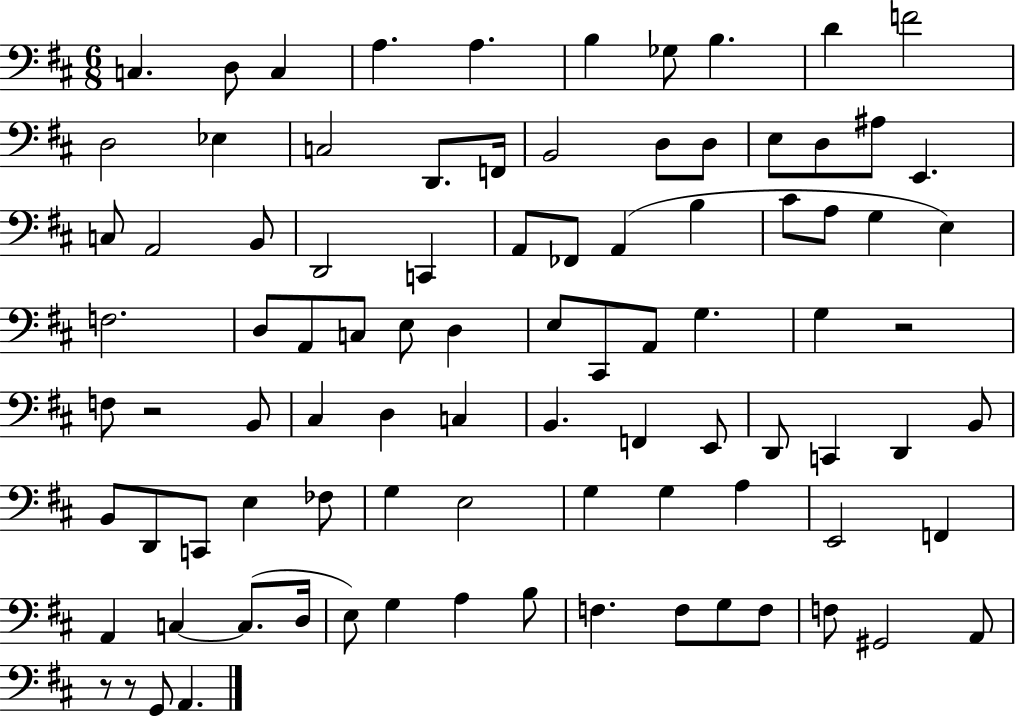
X:1
T:
M:6/8
L:1/8
K:D clef=bass
=C,3 D, =C,2 | A,3 A,3 | B,2 _G, B,3 | D2 =F4 |
D,4 _E,2 | =C,4 D,,3/2 =F,,/2 | B,,4 D, D, | E, D, ^A, E,,3 |
=C, A,,4 B,, | D,,4 =C,,2 | A,, _F,, (A,,2 B,2 | C A, G,2 E,2) |
=F,6 | D, A,, =C, E, D,2 | E, C,, A,, G,3 | G,2 z4 |
=F, z4 B,, | C,2 D,2 =C,2 | B,,3 =F,,2 E,, | D,, =C,,2 D,,2 B,, |
B,, D,, =C,, E,2 _F, | G,2 E,4 | G,2 G,2 A,2 | E,,4 =F,,2 |
A,,2 =C,2- (=C,3/2 D,/2 | E,) G,2 A,2 B, | =F,3 =F, G, =F, | =F, ^G,,4 A,, |
z z G,, A,,3 |]